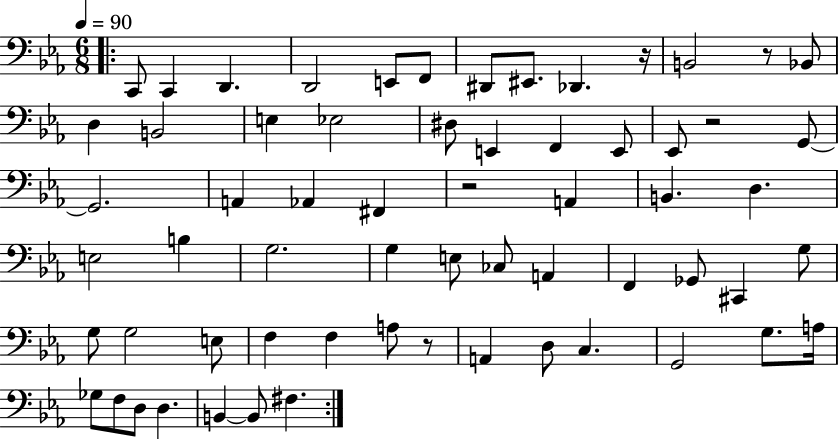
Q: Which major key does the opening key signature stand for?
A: Eb major